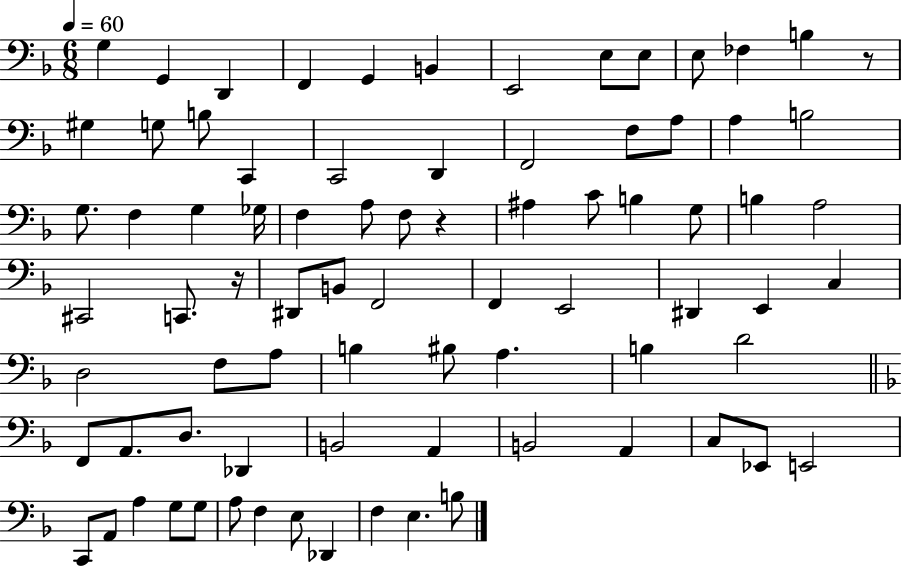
{
  \clef bass
  \numericTimeSignature
  \time 6/8
  \key f \major
  \tempo 4 = 60
  g4 g,4 d,4 | f,4 g,4 b,4 | e,2 e8 e8 | e8 fes4 b4 r8 | \break gis4 g8 b8 c,4 | c,2 d,4 | f,2 f8 a8 | a4 b2 | \break g8. f4 g4 ges16 | f4 a8 f8 r4 | ais4 c'8 b4 g8 | b4 a2 | \break cis,2 c,8. r16 | dis,8 b,8 f,2 | f,4 e,2 | dis,4 e,4 c4 | \break d2 f8 a8 | b4 bis8 a4. | b4 d'2 | \bar "||" \break \key d \minor f,8 a,8. d8. des,4 | b,2 a,4 | b,2 a,4 | c8 ees,8 e,2 | \break c,8 a,8 a4 g8 g8 | a8 f4 e8 des,4 | f4 e4. b8 | \bar "|."
}